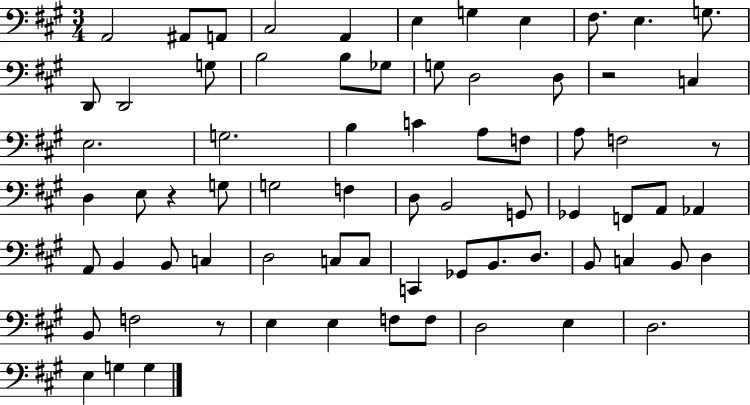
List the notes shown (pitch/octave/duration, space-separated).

A2/h A#2/e A2/e C#3/h A2/q E3/q G3/q E3/q F#3/e. E3/q. G3/e. D2/e D2/h G3/e B3/h B3/e Gb3/e G3/e D3/h D3/e R/h C3/q E3/h. G3/h. B3/q C4/q A3/e F3/e A3/e F3/h R/e D3/q E3/e R/q G3/e G3/h F3/q D3/e B2/h G2/e Gb2/q F2/e A2/e Ab2/q A2/e B2/q B2/e C3/q D3/h C3/e C3/e C2/q Gb2/e B2/e. D3/e. B2/e C3/q B2/e D3/q B2/e F3/h R/e E3/q E3/q F3/e F3/e D3/h E3/q D3/h. E3/q G3/q G3/q